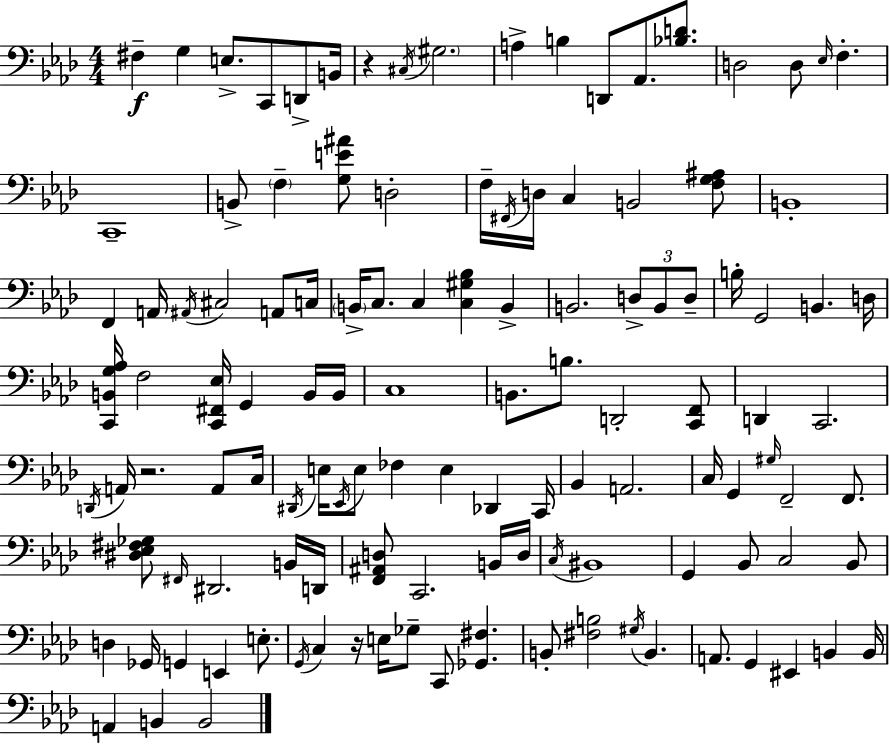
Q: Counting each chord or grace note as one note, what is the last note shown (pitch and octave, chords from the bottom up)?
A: B2